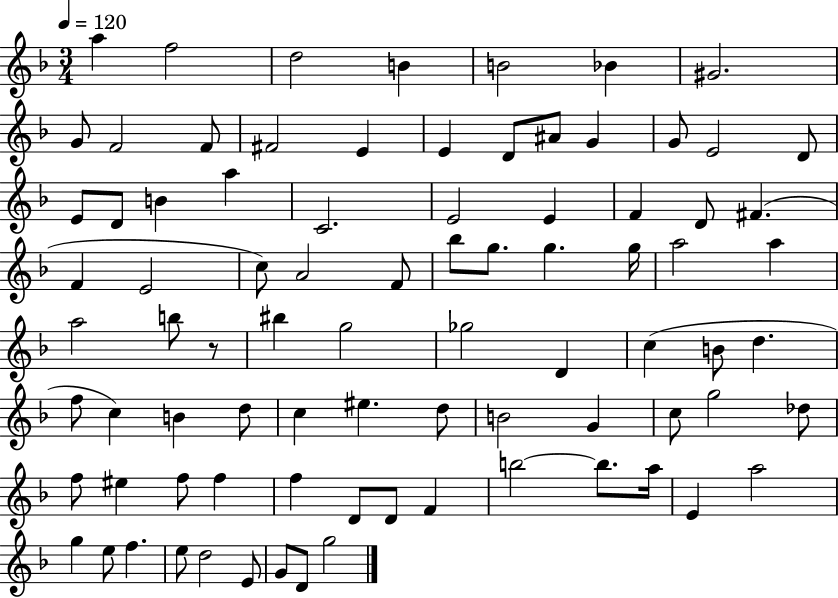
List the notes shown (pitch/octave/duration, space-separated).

A5/q F5/h D5/h B4/q B4/h Bb4/q G#4/h. G4/e F4/h F4/e F#4/h E4/q E4/q D4/e A#4/e G4/q G4/e E4/h D4/e E4/e D4/e B4/q A5/q C4/h. E4/h E4/q F4/q D4/e F#4/q. F4/q E4/h C5/e A4/h F4/e Bb5/e G5/e. G5/q. G5/s A5/h A5/q A5/h B5/e R/e B#5/q G5/h Gb5/h D4/q C5/q B4/e D5/q. F5/e C5/q B4/q D5/e C5/q E#5/q. D5/e B4/h G4/q C5/e G5/h Db5/e F5/e E#5/q F5/e F5/q F5/q D4/e D4/e F4/q B5/h B5/e. A5/s E4/q A5/h G5/q E5/e F5/q. E5/e D5/h E4/e G4/e D4/e G5/h